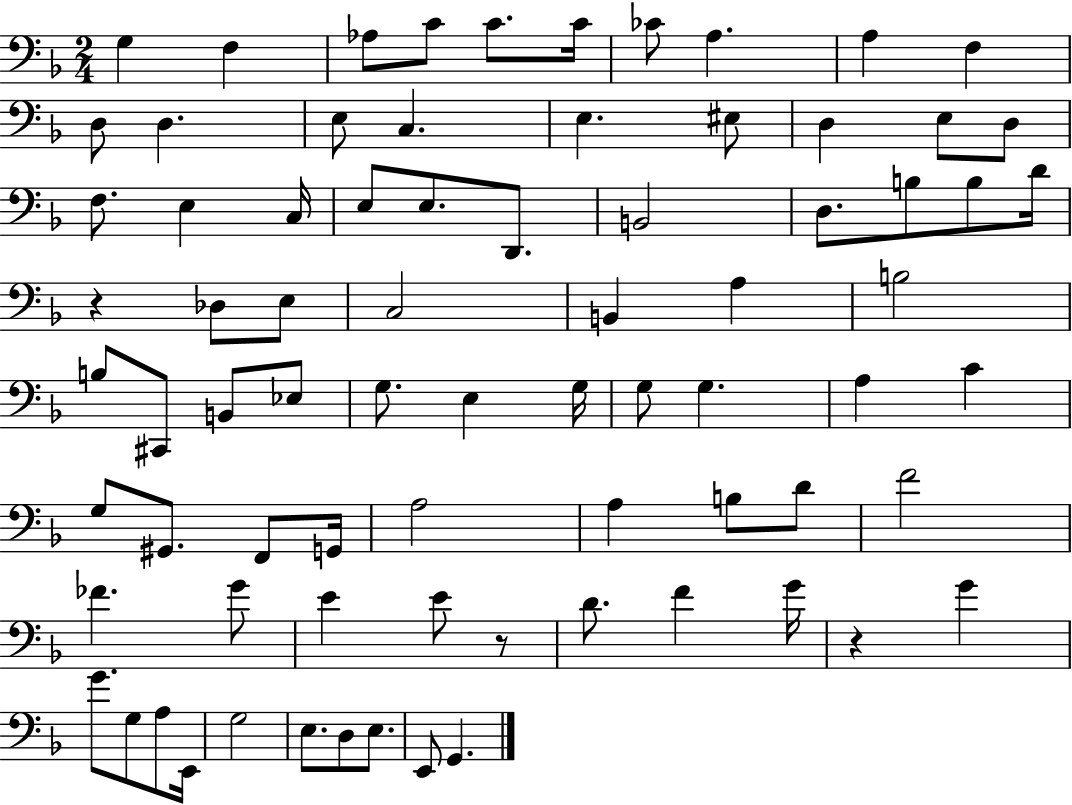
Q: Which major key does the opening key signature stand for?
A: F major